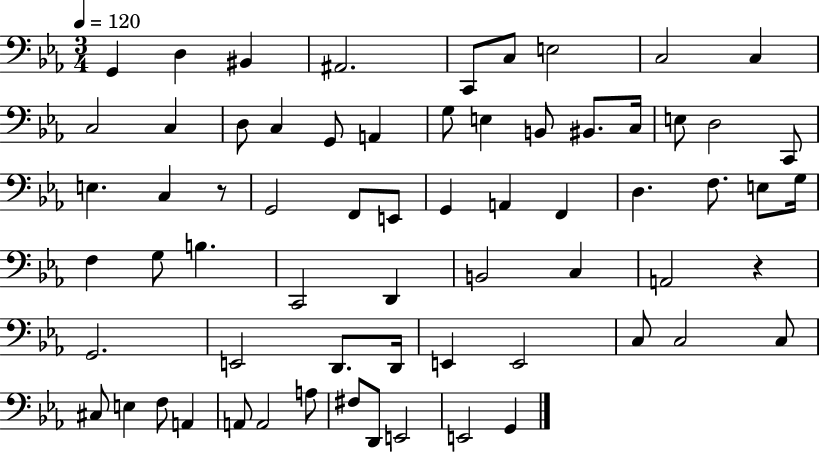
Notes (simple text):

G2/q D3/q B#2/q A#2/h. C2/e C3/e E3/h C3/h C3/q C3/h C3/q D3/e C3/q G2/e A2/q G3/e E3/q B2/e B#2/e. C3/s E3/e D3/h C2/e E3/q. C3/q R/e G2/h F2/e E2/e G2/q A2/q F2/q D3/q. F3/e. E3/e G3/s F3/q G3/e B3/q. C2/h D2/q B2/h C3/q A2/h R/q G2/h. E2/h D2/e. D2/s E2/q E2/h C3/e C3/h C3/e C#3/e E3/q F3/e A2/q A2/e A2/h A3/e F#3/e D2/e E2/h E2/h G2/q